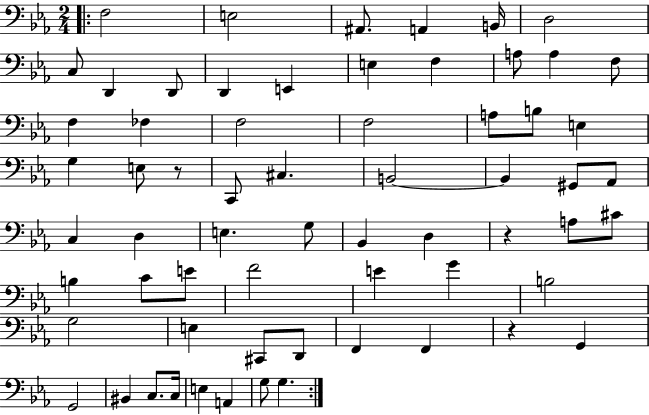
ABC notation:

X:1
T:
M:2/4
L:1/8
K:Eb clef=bass
|: F,4 | =E,4 | ^A,,3/2 =A,,2 =B,,/2 | D,4 |
C, D,,2 D,, | D,,2 =E,,2 | =E,2 F,2 | =A, =A,2 F, |
F,2 _F,2 | F,4 | F,4 | =A, =B, =E,2 |
G,2 =E, z | C,, ^C,3 | =B,,4- | =B,,2 ^G,, A,, |
C,2 D,2 | =E,3 G, | B,,2 D,2 | z2 =A, ^C |
=B,2 C =E | F4 | =E2 G2 | =B,4 |
G,4 | =E,2 ^C,, D,, | F,,2 F,,2 | z2 G,,2 |
G,,4 | ^B,,2 C,3/2 C,/2 | =E,2 =A,,2 | G, G,3 :|